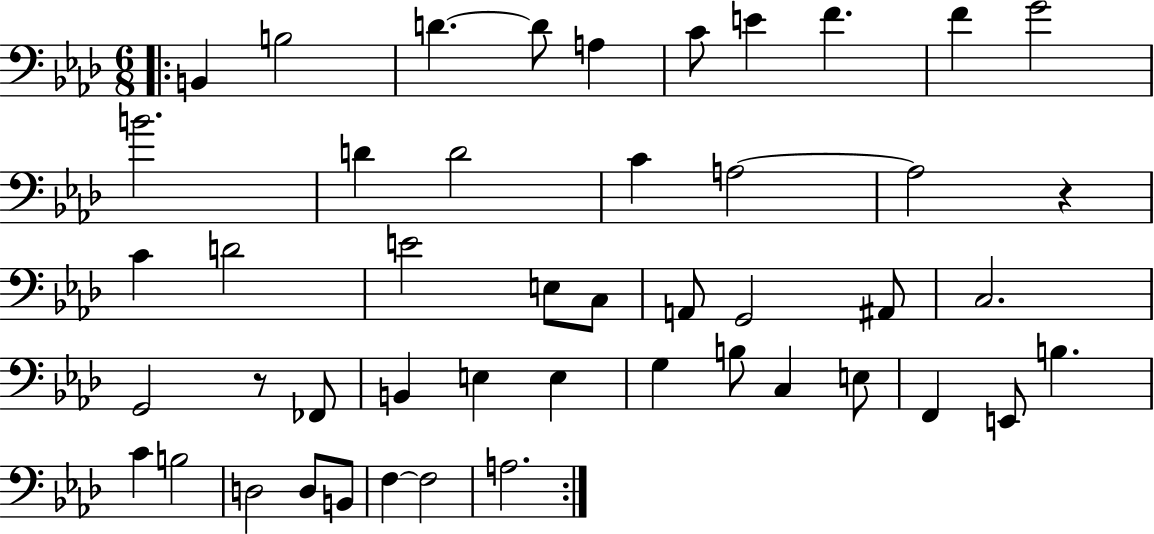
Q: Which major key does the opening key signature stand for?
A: Ab major